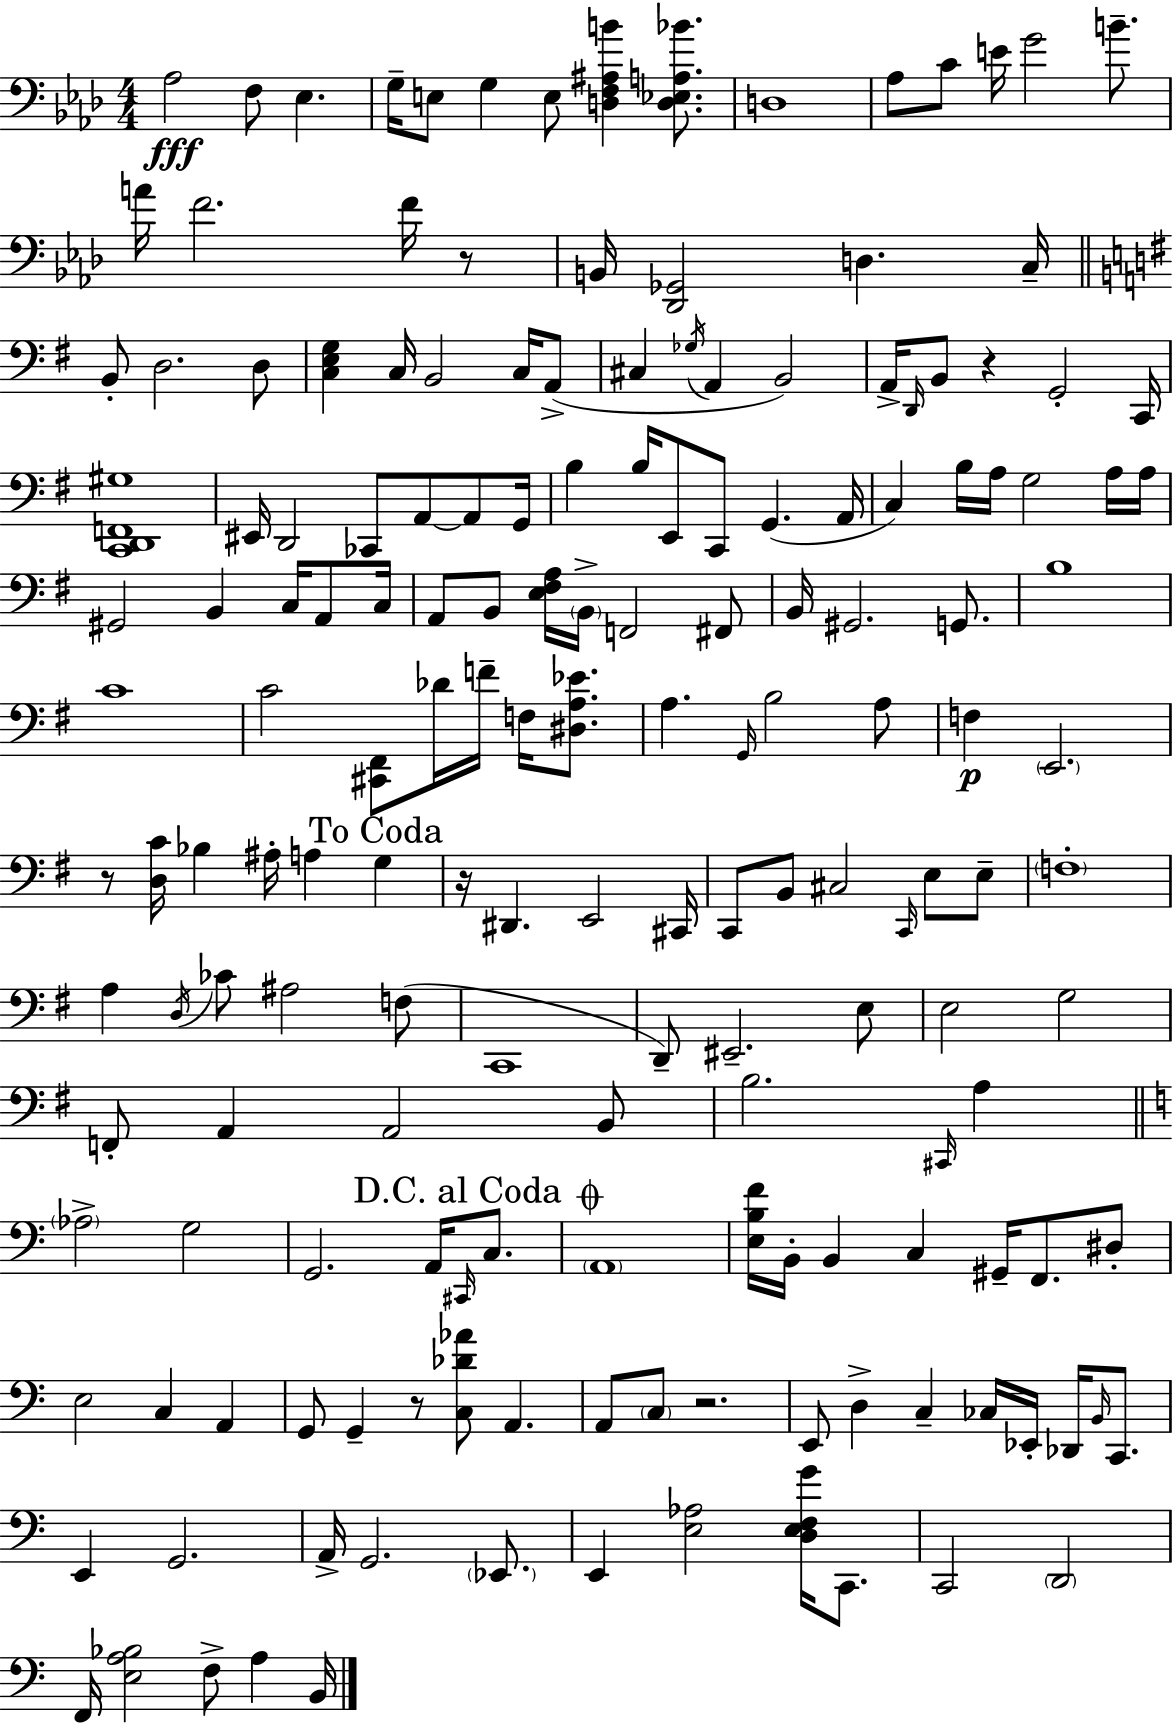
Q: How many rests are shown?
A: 6